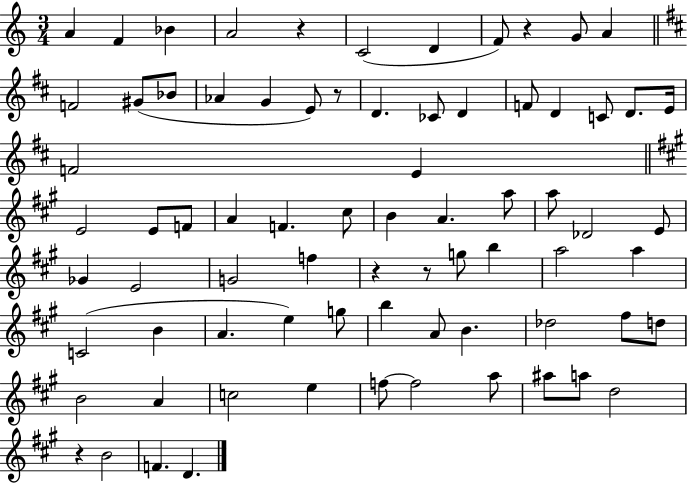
A4/q F4/q Bb4/q A4/h R/q C4/h D4/q F4/e R/q G4/e A4/q F4/h G#4/e Bb4/e Ab4/q G4/q E4/e R/e D4/q. Cb4/e D4/q F4/e D4/q C4/e D4/e. E4/s F4/h E4/q E4/h E4/e F4/e A4/q F4/q. C#5/e B4/q A4/q. A5/e A5/e Db4/h E4/e Gb4/q E4/h G4/h F5/q R/q R/e G5/e B5/q A5/h A5/q C4/h B4/q A4/q. E5/q G5/e B5/q A4/e B4/q. Db5/h F#5/e D5/e B4/h A4/q C5/h E5/q F5/e F5/h A5/e A#5/e A5/e D5/h R/q B4/h F4/q. D4/q.